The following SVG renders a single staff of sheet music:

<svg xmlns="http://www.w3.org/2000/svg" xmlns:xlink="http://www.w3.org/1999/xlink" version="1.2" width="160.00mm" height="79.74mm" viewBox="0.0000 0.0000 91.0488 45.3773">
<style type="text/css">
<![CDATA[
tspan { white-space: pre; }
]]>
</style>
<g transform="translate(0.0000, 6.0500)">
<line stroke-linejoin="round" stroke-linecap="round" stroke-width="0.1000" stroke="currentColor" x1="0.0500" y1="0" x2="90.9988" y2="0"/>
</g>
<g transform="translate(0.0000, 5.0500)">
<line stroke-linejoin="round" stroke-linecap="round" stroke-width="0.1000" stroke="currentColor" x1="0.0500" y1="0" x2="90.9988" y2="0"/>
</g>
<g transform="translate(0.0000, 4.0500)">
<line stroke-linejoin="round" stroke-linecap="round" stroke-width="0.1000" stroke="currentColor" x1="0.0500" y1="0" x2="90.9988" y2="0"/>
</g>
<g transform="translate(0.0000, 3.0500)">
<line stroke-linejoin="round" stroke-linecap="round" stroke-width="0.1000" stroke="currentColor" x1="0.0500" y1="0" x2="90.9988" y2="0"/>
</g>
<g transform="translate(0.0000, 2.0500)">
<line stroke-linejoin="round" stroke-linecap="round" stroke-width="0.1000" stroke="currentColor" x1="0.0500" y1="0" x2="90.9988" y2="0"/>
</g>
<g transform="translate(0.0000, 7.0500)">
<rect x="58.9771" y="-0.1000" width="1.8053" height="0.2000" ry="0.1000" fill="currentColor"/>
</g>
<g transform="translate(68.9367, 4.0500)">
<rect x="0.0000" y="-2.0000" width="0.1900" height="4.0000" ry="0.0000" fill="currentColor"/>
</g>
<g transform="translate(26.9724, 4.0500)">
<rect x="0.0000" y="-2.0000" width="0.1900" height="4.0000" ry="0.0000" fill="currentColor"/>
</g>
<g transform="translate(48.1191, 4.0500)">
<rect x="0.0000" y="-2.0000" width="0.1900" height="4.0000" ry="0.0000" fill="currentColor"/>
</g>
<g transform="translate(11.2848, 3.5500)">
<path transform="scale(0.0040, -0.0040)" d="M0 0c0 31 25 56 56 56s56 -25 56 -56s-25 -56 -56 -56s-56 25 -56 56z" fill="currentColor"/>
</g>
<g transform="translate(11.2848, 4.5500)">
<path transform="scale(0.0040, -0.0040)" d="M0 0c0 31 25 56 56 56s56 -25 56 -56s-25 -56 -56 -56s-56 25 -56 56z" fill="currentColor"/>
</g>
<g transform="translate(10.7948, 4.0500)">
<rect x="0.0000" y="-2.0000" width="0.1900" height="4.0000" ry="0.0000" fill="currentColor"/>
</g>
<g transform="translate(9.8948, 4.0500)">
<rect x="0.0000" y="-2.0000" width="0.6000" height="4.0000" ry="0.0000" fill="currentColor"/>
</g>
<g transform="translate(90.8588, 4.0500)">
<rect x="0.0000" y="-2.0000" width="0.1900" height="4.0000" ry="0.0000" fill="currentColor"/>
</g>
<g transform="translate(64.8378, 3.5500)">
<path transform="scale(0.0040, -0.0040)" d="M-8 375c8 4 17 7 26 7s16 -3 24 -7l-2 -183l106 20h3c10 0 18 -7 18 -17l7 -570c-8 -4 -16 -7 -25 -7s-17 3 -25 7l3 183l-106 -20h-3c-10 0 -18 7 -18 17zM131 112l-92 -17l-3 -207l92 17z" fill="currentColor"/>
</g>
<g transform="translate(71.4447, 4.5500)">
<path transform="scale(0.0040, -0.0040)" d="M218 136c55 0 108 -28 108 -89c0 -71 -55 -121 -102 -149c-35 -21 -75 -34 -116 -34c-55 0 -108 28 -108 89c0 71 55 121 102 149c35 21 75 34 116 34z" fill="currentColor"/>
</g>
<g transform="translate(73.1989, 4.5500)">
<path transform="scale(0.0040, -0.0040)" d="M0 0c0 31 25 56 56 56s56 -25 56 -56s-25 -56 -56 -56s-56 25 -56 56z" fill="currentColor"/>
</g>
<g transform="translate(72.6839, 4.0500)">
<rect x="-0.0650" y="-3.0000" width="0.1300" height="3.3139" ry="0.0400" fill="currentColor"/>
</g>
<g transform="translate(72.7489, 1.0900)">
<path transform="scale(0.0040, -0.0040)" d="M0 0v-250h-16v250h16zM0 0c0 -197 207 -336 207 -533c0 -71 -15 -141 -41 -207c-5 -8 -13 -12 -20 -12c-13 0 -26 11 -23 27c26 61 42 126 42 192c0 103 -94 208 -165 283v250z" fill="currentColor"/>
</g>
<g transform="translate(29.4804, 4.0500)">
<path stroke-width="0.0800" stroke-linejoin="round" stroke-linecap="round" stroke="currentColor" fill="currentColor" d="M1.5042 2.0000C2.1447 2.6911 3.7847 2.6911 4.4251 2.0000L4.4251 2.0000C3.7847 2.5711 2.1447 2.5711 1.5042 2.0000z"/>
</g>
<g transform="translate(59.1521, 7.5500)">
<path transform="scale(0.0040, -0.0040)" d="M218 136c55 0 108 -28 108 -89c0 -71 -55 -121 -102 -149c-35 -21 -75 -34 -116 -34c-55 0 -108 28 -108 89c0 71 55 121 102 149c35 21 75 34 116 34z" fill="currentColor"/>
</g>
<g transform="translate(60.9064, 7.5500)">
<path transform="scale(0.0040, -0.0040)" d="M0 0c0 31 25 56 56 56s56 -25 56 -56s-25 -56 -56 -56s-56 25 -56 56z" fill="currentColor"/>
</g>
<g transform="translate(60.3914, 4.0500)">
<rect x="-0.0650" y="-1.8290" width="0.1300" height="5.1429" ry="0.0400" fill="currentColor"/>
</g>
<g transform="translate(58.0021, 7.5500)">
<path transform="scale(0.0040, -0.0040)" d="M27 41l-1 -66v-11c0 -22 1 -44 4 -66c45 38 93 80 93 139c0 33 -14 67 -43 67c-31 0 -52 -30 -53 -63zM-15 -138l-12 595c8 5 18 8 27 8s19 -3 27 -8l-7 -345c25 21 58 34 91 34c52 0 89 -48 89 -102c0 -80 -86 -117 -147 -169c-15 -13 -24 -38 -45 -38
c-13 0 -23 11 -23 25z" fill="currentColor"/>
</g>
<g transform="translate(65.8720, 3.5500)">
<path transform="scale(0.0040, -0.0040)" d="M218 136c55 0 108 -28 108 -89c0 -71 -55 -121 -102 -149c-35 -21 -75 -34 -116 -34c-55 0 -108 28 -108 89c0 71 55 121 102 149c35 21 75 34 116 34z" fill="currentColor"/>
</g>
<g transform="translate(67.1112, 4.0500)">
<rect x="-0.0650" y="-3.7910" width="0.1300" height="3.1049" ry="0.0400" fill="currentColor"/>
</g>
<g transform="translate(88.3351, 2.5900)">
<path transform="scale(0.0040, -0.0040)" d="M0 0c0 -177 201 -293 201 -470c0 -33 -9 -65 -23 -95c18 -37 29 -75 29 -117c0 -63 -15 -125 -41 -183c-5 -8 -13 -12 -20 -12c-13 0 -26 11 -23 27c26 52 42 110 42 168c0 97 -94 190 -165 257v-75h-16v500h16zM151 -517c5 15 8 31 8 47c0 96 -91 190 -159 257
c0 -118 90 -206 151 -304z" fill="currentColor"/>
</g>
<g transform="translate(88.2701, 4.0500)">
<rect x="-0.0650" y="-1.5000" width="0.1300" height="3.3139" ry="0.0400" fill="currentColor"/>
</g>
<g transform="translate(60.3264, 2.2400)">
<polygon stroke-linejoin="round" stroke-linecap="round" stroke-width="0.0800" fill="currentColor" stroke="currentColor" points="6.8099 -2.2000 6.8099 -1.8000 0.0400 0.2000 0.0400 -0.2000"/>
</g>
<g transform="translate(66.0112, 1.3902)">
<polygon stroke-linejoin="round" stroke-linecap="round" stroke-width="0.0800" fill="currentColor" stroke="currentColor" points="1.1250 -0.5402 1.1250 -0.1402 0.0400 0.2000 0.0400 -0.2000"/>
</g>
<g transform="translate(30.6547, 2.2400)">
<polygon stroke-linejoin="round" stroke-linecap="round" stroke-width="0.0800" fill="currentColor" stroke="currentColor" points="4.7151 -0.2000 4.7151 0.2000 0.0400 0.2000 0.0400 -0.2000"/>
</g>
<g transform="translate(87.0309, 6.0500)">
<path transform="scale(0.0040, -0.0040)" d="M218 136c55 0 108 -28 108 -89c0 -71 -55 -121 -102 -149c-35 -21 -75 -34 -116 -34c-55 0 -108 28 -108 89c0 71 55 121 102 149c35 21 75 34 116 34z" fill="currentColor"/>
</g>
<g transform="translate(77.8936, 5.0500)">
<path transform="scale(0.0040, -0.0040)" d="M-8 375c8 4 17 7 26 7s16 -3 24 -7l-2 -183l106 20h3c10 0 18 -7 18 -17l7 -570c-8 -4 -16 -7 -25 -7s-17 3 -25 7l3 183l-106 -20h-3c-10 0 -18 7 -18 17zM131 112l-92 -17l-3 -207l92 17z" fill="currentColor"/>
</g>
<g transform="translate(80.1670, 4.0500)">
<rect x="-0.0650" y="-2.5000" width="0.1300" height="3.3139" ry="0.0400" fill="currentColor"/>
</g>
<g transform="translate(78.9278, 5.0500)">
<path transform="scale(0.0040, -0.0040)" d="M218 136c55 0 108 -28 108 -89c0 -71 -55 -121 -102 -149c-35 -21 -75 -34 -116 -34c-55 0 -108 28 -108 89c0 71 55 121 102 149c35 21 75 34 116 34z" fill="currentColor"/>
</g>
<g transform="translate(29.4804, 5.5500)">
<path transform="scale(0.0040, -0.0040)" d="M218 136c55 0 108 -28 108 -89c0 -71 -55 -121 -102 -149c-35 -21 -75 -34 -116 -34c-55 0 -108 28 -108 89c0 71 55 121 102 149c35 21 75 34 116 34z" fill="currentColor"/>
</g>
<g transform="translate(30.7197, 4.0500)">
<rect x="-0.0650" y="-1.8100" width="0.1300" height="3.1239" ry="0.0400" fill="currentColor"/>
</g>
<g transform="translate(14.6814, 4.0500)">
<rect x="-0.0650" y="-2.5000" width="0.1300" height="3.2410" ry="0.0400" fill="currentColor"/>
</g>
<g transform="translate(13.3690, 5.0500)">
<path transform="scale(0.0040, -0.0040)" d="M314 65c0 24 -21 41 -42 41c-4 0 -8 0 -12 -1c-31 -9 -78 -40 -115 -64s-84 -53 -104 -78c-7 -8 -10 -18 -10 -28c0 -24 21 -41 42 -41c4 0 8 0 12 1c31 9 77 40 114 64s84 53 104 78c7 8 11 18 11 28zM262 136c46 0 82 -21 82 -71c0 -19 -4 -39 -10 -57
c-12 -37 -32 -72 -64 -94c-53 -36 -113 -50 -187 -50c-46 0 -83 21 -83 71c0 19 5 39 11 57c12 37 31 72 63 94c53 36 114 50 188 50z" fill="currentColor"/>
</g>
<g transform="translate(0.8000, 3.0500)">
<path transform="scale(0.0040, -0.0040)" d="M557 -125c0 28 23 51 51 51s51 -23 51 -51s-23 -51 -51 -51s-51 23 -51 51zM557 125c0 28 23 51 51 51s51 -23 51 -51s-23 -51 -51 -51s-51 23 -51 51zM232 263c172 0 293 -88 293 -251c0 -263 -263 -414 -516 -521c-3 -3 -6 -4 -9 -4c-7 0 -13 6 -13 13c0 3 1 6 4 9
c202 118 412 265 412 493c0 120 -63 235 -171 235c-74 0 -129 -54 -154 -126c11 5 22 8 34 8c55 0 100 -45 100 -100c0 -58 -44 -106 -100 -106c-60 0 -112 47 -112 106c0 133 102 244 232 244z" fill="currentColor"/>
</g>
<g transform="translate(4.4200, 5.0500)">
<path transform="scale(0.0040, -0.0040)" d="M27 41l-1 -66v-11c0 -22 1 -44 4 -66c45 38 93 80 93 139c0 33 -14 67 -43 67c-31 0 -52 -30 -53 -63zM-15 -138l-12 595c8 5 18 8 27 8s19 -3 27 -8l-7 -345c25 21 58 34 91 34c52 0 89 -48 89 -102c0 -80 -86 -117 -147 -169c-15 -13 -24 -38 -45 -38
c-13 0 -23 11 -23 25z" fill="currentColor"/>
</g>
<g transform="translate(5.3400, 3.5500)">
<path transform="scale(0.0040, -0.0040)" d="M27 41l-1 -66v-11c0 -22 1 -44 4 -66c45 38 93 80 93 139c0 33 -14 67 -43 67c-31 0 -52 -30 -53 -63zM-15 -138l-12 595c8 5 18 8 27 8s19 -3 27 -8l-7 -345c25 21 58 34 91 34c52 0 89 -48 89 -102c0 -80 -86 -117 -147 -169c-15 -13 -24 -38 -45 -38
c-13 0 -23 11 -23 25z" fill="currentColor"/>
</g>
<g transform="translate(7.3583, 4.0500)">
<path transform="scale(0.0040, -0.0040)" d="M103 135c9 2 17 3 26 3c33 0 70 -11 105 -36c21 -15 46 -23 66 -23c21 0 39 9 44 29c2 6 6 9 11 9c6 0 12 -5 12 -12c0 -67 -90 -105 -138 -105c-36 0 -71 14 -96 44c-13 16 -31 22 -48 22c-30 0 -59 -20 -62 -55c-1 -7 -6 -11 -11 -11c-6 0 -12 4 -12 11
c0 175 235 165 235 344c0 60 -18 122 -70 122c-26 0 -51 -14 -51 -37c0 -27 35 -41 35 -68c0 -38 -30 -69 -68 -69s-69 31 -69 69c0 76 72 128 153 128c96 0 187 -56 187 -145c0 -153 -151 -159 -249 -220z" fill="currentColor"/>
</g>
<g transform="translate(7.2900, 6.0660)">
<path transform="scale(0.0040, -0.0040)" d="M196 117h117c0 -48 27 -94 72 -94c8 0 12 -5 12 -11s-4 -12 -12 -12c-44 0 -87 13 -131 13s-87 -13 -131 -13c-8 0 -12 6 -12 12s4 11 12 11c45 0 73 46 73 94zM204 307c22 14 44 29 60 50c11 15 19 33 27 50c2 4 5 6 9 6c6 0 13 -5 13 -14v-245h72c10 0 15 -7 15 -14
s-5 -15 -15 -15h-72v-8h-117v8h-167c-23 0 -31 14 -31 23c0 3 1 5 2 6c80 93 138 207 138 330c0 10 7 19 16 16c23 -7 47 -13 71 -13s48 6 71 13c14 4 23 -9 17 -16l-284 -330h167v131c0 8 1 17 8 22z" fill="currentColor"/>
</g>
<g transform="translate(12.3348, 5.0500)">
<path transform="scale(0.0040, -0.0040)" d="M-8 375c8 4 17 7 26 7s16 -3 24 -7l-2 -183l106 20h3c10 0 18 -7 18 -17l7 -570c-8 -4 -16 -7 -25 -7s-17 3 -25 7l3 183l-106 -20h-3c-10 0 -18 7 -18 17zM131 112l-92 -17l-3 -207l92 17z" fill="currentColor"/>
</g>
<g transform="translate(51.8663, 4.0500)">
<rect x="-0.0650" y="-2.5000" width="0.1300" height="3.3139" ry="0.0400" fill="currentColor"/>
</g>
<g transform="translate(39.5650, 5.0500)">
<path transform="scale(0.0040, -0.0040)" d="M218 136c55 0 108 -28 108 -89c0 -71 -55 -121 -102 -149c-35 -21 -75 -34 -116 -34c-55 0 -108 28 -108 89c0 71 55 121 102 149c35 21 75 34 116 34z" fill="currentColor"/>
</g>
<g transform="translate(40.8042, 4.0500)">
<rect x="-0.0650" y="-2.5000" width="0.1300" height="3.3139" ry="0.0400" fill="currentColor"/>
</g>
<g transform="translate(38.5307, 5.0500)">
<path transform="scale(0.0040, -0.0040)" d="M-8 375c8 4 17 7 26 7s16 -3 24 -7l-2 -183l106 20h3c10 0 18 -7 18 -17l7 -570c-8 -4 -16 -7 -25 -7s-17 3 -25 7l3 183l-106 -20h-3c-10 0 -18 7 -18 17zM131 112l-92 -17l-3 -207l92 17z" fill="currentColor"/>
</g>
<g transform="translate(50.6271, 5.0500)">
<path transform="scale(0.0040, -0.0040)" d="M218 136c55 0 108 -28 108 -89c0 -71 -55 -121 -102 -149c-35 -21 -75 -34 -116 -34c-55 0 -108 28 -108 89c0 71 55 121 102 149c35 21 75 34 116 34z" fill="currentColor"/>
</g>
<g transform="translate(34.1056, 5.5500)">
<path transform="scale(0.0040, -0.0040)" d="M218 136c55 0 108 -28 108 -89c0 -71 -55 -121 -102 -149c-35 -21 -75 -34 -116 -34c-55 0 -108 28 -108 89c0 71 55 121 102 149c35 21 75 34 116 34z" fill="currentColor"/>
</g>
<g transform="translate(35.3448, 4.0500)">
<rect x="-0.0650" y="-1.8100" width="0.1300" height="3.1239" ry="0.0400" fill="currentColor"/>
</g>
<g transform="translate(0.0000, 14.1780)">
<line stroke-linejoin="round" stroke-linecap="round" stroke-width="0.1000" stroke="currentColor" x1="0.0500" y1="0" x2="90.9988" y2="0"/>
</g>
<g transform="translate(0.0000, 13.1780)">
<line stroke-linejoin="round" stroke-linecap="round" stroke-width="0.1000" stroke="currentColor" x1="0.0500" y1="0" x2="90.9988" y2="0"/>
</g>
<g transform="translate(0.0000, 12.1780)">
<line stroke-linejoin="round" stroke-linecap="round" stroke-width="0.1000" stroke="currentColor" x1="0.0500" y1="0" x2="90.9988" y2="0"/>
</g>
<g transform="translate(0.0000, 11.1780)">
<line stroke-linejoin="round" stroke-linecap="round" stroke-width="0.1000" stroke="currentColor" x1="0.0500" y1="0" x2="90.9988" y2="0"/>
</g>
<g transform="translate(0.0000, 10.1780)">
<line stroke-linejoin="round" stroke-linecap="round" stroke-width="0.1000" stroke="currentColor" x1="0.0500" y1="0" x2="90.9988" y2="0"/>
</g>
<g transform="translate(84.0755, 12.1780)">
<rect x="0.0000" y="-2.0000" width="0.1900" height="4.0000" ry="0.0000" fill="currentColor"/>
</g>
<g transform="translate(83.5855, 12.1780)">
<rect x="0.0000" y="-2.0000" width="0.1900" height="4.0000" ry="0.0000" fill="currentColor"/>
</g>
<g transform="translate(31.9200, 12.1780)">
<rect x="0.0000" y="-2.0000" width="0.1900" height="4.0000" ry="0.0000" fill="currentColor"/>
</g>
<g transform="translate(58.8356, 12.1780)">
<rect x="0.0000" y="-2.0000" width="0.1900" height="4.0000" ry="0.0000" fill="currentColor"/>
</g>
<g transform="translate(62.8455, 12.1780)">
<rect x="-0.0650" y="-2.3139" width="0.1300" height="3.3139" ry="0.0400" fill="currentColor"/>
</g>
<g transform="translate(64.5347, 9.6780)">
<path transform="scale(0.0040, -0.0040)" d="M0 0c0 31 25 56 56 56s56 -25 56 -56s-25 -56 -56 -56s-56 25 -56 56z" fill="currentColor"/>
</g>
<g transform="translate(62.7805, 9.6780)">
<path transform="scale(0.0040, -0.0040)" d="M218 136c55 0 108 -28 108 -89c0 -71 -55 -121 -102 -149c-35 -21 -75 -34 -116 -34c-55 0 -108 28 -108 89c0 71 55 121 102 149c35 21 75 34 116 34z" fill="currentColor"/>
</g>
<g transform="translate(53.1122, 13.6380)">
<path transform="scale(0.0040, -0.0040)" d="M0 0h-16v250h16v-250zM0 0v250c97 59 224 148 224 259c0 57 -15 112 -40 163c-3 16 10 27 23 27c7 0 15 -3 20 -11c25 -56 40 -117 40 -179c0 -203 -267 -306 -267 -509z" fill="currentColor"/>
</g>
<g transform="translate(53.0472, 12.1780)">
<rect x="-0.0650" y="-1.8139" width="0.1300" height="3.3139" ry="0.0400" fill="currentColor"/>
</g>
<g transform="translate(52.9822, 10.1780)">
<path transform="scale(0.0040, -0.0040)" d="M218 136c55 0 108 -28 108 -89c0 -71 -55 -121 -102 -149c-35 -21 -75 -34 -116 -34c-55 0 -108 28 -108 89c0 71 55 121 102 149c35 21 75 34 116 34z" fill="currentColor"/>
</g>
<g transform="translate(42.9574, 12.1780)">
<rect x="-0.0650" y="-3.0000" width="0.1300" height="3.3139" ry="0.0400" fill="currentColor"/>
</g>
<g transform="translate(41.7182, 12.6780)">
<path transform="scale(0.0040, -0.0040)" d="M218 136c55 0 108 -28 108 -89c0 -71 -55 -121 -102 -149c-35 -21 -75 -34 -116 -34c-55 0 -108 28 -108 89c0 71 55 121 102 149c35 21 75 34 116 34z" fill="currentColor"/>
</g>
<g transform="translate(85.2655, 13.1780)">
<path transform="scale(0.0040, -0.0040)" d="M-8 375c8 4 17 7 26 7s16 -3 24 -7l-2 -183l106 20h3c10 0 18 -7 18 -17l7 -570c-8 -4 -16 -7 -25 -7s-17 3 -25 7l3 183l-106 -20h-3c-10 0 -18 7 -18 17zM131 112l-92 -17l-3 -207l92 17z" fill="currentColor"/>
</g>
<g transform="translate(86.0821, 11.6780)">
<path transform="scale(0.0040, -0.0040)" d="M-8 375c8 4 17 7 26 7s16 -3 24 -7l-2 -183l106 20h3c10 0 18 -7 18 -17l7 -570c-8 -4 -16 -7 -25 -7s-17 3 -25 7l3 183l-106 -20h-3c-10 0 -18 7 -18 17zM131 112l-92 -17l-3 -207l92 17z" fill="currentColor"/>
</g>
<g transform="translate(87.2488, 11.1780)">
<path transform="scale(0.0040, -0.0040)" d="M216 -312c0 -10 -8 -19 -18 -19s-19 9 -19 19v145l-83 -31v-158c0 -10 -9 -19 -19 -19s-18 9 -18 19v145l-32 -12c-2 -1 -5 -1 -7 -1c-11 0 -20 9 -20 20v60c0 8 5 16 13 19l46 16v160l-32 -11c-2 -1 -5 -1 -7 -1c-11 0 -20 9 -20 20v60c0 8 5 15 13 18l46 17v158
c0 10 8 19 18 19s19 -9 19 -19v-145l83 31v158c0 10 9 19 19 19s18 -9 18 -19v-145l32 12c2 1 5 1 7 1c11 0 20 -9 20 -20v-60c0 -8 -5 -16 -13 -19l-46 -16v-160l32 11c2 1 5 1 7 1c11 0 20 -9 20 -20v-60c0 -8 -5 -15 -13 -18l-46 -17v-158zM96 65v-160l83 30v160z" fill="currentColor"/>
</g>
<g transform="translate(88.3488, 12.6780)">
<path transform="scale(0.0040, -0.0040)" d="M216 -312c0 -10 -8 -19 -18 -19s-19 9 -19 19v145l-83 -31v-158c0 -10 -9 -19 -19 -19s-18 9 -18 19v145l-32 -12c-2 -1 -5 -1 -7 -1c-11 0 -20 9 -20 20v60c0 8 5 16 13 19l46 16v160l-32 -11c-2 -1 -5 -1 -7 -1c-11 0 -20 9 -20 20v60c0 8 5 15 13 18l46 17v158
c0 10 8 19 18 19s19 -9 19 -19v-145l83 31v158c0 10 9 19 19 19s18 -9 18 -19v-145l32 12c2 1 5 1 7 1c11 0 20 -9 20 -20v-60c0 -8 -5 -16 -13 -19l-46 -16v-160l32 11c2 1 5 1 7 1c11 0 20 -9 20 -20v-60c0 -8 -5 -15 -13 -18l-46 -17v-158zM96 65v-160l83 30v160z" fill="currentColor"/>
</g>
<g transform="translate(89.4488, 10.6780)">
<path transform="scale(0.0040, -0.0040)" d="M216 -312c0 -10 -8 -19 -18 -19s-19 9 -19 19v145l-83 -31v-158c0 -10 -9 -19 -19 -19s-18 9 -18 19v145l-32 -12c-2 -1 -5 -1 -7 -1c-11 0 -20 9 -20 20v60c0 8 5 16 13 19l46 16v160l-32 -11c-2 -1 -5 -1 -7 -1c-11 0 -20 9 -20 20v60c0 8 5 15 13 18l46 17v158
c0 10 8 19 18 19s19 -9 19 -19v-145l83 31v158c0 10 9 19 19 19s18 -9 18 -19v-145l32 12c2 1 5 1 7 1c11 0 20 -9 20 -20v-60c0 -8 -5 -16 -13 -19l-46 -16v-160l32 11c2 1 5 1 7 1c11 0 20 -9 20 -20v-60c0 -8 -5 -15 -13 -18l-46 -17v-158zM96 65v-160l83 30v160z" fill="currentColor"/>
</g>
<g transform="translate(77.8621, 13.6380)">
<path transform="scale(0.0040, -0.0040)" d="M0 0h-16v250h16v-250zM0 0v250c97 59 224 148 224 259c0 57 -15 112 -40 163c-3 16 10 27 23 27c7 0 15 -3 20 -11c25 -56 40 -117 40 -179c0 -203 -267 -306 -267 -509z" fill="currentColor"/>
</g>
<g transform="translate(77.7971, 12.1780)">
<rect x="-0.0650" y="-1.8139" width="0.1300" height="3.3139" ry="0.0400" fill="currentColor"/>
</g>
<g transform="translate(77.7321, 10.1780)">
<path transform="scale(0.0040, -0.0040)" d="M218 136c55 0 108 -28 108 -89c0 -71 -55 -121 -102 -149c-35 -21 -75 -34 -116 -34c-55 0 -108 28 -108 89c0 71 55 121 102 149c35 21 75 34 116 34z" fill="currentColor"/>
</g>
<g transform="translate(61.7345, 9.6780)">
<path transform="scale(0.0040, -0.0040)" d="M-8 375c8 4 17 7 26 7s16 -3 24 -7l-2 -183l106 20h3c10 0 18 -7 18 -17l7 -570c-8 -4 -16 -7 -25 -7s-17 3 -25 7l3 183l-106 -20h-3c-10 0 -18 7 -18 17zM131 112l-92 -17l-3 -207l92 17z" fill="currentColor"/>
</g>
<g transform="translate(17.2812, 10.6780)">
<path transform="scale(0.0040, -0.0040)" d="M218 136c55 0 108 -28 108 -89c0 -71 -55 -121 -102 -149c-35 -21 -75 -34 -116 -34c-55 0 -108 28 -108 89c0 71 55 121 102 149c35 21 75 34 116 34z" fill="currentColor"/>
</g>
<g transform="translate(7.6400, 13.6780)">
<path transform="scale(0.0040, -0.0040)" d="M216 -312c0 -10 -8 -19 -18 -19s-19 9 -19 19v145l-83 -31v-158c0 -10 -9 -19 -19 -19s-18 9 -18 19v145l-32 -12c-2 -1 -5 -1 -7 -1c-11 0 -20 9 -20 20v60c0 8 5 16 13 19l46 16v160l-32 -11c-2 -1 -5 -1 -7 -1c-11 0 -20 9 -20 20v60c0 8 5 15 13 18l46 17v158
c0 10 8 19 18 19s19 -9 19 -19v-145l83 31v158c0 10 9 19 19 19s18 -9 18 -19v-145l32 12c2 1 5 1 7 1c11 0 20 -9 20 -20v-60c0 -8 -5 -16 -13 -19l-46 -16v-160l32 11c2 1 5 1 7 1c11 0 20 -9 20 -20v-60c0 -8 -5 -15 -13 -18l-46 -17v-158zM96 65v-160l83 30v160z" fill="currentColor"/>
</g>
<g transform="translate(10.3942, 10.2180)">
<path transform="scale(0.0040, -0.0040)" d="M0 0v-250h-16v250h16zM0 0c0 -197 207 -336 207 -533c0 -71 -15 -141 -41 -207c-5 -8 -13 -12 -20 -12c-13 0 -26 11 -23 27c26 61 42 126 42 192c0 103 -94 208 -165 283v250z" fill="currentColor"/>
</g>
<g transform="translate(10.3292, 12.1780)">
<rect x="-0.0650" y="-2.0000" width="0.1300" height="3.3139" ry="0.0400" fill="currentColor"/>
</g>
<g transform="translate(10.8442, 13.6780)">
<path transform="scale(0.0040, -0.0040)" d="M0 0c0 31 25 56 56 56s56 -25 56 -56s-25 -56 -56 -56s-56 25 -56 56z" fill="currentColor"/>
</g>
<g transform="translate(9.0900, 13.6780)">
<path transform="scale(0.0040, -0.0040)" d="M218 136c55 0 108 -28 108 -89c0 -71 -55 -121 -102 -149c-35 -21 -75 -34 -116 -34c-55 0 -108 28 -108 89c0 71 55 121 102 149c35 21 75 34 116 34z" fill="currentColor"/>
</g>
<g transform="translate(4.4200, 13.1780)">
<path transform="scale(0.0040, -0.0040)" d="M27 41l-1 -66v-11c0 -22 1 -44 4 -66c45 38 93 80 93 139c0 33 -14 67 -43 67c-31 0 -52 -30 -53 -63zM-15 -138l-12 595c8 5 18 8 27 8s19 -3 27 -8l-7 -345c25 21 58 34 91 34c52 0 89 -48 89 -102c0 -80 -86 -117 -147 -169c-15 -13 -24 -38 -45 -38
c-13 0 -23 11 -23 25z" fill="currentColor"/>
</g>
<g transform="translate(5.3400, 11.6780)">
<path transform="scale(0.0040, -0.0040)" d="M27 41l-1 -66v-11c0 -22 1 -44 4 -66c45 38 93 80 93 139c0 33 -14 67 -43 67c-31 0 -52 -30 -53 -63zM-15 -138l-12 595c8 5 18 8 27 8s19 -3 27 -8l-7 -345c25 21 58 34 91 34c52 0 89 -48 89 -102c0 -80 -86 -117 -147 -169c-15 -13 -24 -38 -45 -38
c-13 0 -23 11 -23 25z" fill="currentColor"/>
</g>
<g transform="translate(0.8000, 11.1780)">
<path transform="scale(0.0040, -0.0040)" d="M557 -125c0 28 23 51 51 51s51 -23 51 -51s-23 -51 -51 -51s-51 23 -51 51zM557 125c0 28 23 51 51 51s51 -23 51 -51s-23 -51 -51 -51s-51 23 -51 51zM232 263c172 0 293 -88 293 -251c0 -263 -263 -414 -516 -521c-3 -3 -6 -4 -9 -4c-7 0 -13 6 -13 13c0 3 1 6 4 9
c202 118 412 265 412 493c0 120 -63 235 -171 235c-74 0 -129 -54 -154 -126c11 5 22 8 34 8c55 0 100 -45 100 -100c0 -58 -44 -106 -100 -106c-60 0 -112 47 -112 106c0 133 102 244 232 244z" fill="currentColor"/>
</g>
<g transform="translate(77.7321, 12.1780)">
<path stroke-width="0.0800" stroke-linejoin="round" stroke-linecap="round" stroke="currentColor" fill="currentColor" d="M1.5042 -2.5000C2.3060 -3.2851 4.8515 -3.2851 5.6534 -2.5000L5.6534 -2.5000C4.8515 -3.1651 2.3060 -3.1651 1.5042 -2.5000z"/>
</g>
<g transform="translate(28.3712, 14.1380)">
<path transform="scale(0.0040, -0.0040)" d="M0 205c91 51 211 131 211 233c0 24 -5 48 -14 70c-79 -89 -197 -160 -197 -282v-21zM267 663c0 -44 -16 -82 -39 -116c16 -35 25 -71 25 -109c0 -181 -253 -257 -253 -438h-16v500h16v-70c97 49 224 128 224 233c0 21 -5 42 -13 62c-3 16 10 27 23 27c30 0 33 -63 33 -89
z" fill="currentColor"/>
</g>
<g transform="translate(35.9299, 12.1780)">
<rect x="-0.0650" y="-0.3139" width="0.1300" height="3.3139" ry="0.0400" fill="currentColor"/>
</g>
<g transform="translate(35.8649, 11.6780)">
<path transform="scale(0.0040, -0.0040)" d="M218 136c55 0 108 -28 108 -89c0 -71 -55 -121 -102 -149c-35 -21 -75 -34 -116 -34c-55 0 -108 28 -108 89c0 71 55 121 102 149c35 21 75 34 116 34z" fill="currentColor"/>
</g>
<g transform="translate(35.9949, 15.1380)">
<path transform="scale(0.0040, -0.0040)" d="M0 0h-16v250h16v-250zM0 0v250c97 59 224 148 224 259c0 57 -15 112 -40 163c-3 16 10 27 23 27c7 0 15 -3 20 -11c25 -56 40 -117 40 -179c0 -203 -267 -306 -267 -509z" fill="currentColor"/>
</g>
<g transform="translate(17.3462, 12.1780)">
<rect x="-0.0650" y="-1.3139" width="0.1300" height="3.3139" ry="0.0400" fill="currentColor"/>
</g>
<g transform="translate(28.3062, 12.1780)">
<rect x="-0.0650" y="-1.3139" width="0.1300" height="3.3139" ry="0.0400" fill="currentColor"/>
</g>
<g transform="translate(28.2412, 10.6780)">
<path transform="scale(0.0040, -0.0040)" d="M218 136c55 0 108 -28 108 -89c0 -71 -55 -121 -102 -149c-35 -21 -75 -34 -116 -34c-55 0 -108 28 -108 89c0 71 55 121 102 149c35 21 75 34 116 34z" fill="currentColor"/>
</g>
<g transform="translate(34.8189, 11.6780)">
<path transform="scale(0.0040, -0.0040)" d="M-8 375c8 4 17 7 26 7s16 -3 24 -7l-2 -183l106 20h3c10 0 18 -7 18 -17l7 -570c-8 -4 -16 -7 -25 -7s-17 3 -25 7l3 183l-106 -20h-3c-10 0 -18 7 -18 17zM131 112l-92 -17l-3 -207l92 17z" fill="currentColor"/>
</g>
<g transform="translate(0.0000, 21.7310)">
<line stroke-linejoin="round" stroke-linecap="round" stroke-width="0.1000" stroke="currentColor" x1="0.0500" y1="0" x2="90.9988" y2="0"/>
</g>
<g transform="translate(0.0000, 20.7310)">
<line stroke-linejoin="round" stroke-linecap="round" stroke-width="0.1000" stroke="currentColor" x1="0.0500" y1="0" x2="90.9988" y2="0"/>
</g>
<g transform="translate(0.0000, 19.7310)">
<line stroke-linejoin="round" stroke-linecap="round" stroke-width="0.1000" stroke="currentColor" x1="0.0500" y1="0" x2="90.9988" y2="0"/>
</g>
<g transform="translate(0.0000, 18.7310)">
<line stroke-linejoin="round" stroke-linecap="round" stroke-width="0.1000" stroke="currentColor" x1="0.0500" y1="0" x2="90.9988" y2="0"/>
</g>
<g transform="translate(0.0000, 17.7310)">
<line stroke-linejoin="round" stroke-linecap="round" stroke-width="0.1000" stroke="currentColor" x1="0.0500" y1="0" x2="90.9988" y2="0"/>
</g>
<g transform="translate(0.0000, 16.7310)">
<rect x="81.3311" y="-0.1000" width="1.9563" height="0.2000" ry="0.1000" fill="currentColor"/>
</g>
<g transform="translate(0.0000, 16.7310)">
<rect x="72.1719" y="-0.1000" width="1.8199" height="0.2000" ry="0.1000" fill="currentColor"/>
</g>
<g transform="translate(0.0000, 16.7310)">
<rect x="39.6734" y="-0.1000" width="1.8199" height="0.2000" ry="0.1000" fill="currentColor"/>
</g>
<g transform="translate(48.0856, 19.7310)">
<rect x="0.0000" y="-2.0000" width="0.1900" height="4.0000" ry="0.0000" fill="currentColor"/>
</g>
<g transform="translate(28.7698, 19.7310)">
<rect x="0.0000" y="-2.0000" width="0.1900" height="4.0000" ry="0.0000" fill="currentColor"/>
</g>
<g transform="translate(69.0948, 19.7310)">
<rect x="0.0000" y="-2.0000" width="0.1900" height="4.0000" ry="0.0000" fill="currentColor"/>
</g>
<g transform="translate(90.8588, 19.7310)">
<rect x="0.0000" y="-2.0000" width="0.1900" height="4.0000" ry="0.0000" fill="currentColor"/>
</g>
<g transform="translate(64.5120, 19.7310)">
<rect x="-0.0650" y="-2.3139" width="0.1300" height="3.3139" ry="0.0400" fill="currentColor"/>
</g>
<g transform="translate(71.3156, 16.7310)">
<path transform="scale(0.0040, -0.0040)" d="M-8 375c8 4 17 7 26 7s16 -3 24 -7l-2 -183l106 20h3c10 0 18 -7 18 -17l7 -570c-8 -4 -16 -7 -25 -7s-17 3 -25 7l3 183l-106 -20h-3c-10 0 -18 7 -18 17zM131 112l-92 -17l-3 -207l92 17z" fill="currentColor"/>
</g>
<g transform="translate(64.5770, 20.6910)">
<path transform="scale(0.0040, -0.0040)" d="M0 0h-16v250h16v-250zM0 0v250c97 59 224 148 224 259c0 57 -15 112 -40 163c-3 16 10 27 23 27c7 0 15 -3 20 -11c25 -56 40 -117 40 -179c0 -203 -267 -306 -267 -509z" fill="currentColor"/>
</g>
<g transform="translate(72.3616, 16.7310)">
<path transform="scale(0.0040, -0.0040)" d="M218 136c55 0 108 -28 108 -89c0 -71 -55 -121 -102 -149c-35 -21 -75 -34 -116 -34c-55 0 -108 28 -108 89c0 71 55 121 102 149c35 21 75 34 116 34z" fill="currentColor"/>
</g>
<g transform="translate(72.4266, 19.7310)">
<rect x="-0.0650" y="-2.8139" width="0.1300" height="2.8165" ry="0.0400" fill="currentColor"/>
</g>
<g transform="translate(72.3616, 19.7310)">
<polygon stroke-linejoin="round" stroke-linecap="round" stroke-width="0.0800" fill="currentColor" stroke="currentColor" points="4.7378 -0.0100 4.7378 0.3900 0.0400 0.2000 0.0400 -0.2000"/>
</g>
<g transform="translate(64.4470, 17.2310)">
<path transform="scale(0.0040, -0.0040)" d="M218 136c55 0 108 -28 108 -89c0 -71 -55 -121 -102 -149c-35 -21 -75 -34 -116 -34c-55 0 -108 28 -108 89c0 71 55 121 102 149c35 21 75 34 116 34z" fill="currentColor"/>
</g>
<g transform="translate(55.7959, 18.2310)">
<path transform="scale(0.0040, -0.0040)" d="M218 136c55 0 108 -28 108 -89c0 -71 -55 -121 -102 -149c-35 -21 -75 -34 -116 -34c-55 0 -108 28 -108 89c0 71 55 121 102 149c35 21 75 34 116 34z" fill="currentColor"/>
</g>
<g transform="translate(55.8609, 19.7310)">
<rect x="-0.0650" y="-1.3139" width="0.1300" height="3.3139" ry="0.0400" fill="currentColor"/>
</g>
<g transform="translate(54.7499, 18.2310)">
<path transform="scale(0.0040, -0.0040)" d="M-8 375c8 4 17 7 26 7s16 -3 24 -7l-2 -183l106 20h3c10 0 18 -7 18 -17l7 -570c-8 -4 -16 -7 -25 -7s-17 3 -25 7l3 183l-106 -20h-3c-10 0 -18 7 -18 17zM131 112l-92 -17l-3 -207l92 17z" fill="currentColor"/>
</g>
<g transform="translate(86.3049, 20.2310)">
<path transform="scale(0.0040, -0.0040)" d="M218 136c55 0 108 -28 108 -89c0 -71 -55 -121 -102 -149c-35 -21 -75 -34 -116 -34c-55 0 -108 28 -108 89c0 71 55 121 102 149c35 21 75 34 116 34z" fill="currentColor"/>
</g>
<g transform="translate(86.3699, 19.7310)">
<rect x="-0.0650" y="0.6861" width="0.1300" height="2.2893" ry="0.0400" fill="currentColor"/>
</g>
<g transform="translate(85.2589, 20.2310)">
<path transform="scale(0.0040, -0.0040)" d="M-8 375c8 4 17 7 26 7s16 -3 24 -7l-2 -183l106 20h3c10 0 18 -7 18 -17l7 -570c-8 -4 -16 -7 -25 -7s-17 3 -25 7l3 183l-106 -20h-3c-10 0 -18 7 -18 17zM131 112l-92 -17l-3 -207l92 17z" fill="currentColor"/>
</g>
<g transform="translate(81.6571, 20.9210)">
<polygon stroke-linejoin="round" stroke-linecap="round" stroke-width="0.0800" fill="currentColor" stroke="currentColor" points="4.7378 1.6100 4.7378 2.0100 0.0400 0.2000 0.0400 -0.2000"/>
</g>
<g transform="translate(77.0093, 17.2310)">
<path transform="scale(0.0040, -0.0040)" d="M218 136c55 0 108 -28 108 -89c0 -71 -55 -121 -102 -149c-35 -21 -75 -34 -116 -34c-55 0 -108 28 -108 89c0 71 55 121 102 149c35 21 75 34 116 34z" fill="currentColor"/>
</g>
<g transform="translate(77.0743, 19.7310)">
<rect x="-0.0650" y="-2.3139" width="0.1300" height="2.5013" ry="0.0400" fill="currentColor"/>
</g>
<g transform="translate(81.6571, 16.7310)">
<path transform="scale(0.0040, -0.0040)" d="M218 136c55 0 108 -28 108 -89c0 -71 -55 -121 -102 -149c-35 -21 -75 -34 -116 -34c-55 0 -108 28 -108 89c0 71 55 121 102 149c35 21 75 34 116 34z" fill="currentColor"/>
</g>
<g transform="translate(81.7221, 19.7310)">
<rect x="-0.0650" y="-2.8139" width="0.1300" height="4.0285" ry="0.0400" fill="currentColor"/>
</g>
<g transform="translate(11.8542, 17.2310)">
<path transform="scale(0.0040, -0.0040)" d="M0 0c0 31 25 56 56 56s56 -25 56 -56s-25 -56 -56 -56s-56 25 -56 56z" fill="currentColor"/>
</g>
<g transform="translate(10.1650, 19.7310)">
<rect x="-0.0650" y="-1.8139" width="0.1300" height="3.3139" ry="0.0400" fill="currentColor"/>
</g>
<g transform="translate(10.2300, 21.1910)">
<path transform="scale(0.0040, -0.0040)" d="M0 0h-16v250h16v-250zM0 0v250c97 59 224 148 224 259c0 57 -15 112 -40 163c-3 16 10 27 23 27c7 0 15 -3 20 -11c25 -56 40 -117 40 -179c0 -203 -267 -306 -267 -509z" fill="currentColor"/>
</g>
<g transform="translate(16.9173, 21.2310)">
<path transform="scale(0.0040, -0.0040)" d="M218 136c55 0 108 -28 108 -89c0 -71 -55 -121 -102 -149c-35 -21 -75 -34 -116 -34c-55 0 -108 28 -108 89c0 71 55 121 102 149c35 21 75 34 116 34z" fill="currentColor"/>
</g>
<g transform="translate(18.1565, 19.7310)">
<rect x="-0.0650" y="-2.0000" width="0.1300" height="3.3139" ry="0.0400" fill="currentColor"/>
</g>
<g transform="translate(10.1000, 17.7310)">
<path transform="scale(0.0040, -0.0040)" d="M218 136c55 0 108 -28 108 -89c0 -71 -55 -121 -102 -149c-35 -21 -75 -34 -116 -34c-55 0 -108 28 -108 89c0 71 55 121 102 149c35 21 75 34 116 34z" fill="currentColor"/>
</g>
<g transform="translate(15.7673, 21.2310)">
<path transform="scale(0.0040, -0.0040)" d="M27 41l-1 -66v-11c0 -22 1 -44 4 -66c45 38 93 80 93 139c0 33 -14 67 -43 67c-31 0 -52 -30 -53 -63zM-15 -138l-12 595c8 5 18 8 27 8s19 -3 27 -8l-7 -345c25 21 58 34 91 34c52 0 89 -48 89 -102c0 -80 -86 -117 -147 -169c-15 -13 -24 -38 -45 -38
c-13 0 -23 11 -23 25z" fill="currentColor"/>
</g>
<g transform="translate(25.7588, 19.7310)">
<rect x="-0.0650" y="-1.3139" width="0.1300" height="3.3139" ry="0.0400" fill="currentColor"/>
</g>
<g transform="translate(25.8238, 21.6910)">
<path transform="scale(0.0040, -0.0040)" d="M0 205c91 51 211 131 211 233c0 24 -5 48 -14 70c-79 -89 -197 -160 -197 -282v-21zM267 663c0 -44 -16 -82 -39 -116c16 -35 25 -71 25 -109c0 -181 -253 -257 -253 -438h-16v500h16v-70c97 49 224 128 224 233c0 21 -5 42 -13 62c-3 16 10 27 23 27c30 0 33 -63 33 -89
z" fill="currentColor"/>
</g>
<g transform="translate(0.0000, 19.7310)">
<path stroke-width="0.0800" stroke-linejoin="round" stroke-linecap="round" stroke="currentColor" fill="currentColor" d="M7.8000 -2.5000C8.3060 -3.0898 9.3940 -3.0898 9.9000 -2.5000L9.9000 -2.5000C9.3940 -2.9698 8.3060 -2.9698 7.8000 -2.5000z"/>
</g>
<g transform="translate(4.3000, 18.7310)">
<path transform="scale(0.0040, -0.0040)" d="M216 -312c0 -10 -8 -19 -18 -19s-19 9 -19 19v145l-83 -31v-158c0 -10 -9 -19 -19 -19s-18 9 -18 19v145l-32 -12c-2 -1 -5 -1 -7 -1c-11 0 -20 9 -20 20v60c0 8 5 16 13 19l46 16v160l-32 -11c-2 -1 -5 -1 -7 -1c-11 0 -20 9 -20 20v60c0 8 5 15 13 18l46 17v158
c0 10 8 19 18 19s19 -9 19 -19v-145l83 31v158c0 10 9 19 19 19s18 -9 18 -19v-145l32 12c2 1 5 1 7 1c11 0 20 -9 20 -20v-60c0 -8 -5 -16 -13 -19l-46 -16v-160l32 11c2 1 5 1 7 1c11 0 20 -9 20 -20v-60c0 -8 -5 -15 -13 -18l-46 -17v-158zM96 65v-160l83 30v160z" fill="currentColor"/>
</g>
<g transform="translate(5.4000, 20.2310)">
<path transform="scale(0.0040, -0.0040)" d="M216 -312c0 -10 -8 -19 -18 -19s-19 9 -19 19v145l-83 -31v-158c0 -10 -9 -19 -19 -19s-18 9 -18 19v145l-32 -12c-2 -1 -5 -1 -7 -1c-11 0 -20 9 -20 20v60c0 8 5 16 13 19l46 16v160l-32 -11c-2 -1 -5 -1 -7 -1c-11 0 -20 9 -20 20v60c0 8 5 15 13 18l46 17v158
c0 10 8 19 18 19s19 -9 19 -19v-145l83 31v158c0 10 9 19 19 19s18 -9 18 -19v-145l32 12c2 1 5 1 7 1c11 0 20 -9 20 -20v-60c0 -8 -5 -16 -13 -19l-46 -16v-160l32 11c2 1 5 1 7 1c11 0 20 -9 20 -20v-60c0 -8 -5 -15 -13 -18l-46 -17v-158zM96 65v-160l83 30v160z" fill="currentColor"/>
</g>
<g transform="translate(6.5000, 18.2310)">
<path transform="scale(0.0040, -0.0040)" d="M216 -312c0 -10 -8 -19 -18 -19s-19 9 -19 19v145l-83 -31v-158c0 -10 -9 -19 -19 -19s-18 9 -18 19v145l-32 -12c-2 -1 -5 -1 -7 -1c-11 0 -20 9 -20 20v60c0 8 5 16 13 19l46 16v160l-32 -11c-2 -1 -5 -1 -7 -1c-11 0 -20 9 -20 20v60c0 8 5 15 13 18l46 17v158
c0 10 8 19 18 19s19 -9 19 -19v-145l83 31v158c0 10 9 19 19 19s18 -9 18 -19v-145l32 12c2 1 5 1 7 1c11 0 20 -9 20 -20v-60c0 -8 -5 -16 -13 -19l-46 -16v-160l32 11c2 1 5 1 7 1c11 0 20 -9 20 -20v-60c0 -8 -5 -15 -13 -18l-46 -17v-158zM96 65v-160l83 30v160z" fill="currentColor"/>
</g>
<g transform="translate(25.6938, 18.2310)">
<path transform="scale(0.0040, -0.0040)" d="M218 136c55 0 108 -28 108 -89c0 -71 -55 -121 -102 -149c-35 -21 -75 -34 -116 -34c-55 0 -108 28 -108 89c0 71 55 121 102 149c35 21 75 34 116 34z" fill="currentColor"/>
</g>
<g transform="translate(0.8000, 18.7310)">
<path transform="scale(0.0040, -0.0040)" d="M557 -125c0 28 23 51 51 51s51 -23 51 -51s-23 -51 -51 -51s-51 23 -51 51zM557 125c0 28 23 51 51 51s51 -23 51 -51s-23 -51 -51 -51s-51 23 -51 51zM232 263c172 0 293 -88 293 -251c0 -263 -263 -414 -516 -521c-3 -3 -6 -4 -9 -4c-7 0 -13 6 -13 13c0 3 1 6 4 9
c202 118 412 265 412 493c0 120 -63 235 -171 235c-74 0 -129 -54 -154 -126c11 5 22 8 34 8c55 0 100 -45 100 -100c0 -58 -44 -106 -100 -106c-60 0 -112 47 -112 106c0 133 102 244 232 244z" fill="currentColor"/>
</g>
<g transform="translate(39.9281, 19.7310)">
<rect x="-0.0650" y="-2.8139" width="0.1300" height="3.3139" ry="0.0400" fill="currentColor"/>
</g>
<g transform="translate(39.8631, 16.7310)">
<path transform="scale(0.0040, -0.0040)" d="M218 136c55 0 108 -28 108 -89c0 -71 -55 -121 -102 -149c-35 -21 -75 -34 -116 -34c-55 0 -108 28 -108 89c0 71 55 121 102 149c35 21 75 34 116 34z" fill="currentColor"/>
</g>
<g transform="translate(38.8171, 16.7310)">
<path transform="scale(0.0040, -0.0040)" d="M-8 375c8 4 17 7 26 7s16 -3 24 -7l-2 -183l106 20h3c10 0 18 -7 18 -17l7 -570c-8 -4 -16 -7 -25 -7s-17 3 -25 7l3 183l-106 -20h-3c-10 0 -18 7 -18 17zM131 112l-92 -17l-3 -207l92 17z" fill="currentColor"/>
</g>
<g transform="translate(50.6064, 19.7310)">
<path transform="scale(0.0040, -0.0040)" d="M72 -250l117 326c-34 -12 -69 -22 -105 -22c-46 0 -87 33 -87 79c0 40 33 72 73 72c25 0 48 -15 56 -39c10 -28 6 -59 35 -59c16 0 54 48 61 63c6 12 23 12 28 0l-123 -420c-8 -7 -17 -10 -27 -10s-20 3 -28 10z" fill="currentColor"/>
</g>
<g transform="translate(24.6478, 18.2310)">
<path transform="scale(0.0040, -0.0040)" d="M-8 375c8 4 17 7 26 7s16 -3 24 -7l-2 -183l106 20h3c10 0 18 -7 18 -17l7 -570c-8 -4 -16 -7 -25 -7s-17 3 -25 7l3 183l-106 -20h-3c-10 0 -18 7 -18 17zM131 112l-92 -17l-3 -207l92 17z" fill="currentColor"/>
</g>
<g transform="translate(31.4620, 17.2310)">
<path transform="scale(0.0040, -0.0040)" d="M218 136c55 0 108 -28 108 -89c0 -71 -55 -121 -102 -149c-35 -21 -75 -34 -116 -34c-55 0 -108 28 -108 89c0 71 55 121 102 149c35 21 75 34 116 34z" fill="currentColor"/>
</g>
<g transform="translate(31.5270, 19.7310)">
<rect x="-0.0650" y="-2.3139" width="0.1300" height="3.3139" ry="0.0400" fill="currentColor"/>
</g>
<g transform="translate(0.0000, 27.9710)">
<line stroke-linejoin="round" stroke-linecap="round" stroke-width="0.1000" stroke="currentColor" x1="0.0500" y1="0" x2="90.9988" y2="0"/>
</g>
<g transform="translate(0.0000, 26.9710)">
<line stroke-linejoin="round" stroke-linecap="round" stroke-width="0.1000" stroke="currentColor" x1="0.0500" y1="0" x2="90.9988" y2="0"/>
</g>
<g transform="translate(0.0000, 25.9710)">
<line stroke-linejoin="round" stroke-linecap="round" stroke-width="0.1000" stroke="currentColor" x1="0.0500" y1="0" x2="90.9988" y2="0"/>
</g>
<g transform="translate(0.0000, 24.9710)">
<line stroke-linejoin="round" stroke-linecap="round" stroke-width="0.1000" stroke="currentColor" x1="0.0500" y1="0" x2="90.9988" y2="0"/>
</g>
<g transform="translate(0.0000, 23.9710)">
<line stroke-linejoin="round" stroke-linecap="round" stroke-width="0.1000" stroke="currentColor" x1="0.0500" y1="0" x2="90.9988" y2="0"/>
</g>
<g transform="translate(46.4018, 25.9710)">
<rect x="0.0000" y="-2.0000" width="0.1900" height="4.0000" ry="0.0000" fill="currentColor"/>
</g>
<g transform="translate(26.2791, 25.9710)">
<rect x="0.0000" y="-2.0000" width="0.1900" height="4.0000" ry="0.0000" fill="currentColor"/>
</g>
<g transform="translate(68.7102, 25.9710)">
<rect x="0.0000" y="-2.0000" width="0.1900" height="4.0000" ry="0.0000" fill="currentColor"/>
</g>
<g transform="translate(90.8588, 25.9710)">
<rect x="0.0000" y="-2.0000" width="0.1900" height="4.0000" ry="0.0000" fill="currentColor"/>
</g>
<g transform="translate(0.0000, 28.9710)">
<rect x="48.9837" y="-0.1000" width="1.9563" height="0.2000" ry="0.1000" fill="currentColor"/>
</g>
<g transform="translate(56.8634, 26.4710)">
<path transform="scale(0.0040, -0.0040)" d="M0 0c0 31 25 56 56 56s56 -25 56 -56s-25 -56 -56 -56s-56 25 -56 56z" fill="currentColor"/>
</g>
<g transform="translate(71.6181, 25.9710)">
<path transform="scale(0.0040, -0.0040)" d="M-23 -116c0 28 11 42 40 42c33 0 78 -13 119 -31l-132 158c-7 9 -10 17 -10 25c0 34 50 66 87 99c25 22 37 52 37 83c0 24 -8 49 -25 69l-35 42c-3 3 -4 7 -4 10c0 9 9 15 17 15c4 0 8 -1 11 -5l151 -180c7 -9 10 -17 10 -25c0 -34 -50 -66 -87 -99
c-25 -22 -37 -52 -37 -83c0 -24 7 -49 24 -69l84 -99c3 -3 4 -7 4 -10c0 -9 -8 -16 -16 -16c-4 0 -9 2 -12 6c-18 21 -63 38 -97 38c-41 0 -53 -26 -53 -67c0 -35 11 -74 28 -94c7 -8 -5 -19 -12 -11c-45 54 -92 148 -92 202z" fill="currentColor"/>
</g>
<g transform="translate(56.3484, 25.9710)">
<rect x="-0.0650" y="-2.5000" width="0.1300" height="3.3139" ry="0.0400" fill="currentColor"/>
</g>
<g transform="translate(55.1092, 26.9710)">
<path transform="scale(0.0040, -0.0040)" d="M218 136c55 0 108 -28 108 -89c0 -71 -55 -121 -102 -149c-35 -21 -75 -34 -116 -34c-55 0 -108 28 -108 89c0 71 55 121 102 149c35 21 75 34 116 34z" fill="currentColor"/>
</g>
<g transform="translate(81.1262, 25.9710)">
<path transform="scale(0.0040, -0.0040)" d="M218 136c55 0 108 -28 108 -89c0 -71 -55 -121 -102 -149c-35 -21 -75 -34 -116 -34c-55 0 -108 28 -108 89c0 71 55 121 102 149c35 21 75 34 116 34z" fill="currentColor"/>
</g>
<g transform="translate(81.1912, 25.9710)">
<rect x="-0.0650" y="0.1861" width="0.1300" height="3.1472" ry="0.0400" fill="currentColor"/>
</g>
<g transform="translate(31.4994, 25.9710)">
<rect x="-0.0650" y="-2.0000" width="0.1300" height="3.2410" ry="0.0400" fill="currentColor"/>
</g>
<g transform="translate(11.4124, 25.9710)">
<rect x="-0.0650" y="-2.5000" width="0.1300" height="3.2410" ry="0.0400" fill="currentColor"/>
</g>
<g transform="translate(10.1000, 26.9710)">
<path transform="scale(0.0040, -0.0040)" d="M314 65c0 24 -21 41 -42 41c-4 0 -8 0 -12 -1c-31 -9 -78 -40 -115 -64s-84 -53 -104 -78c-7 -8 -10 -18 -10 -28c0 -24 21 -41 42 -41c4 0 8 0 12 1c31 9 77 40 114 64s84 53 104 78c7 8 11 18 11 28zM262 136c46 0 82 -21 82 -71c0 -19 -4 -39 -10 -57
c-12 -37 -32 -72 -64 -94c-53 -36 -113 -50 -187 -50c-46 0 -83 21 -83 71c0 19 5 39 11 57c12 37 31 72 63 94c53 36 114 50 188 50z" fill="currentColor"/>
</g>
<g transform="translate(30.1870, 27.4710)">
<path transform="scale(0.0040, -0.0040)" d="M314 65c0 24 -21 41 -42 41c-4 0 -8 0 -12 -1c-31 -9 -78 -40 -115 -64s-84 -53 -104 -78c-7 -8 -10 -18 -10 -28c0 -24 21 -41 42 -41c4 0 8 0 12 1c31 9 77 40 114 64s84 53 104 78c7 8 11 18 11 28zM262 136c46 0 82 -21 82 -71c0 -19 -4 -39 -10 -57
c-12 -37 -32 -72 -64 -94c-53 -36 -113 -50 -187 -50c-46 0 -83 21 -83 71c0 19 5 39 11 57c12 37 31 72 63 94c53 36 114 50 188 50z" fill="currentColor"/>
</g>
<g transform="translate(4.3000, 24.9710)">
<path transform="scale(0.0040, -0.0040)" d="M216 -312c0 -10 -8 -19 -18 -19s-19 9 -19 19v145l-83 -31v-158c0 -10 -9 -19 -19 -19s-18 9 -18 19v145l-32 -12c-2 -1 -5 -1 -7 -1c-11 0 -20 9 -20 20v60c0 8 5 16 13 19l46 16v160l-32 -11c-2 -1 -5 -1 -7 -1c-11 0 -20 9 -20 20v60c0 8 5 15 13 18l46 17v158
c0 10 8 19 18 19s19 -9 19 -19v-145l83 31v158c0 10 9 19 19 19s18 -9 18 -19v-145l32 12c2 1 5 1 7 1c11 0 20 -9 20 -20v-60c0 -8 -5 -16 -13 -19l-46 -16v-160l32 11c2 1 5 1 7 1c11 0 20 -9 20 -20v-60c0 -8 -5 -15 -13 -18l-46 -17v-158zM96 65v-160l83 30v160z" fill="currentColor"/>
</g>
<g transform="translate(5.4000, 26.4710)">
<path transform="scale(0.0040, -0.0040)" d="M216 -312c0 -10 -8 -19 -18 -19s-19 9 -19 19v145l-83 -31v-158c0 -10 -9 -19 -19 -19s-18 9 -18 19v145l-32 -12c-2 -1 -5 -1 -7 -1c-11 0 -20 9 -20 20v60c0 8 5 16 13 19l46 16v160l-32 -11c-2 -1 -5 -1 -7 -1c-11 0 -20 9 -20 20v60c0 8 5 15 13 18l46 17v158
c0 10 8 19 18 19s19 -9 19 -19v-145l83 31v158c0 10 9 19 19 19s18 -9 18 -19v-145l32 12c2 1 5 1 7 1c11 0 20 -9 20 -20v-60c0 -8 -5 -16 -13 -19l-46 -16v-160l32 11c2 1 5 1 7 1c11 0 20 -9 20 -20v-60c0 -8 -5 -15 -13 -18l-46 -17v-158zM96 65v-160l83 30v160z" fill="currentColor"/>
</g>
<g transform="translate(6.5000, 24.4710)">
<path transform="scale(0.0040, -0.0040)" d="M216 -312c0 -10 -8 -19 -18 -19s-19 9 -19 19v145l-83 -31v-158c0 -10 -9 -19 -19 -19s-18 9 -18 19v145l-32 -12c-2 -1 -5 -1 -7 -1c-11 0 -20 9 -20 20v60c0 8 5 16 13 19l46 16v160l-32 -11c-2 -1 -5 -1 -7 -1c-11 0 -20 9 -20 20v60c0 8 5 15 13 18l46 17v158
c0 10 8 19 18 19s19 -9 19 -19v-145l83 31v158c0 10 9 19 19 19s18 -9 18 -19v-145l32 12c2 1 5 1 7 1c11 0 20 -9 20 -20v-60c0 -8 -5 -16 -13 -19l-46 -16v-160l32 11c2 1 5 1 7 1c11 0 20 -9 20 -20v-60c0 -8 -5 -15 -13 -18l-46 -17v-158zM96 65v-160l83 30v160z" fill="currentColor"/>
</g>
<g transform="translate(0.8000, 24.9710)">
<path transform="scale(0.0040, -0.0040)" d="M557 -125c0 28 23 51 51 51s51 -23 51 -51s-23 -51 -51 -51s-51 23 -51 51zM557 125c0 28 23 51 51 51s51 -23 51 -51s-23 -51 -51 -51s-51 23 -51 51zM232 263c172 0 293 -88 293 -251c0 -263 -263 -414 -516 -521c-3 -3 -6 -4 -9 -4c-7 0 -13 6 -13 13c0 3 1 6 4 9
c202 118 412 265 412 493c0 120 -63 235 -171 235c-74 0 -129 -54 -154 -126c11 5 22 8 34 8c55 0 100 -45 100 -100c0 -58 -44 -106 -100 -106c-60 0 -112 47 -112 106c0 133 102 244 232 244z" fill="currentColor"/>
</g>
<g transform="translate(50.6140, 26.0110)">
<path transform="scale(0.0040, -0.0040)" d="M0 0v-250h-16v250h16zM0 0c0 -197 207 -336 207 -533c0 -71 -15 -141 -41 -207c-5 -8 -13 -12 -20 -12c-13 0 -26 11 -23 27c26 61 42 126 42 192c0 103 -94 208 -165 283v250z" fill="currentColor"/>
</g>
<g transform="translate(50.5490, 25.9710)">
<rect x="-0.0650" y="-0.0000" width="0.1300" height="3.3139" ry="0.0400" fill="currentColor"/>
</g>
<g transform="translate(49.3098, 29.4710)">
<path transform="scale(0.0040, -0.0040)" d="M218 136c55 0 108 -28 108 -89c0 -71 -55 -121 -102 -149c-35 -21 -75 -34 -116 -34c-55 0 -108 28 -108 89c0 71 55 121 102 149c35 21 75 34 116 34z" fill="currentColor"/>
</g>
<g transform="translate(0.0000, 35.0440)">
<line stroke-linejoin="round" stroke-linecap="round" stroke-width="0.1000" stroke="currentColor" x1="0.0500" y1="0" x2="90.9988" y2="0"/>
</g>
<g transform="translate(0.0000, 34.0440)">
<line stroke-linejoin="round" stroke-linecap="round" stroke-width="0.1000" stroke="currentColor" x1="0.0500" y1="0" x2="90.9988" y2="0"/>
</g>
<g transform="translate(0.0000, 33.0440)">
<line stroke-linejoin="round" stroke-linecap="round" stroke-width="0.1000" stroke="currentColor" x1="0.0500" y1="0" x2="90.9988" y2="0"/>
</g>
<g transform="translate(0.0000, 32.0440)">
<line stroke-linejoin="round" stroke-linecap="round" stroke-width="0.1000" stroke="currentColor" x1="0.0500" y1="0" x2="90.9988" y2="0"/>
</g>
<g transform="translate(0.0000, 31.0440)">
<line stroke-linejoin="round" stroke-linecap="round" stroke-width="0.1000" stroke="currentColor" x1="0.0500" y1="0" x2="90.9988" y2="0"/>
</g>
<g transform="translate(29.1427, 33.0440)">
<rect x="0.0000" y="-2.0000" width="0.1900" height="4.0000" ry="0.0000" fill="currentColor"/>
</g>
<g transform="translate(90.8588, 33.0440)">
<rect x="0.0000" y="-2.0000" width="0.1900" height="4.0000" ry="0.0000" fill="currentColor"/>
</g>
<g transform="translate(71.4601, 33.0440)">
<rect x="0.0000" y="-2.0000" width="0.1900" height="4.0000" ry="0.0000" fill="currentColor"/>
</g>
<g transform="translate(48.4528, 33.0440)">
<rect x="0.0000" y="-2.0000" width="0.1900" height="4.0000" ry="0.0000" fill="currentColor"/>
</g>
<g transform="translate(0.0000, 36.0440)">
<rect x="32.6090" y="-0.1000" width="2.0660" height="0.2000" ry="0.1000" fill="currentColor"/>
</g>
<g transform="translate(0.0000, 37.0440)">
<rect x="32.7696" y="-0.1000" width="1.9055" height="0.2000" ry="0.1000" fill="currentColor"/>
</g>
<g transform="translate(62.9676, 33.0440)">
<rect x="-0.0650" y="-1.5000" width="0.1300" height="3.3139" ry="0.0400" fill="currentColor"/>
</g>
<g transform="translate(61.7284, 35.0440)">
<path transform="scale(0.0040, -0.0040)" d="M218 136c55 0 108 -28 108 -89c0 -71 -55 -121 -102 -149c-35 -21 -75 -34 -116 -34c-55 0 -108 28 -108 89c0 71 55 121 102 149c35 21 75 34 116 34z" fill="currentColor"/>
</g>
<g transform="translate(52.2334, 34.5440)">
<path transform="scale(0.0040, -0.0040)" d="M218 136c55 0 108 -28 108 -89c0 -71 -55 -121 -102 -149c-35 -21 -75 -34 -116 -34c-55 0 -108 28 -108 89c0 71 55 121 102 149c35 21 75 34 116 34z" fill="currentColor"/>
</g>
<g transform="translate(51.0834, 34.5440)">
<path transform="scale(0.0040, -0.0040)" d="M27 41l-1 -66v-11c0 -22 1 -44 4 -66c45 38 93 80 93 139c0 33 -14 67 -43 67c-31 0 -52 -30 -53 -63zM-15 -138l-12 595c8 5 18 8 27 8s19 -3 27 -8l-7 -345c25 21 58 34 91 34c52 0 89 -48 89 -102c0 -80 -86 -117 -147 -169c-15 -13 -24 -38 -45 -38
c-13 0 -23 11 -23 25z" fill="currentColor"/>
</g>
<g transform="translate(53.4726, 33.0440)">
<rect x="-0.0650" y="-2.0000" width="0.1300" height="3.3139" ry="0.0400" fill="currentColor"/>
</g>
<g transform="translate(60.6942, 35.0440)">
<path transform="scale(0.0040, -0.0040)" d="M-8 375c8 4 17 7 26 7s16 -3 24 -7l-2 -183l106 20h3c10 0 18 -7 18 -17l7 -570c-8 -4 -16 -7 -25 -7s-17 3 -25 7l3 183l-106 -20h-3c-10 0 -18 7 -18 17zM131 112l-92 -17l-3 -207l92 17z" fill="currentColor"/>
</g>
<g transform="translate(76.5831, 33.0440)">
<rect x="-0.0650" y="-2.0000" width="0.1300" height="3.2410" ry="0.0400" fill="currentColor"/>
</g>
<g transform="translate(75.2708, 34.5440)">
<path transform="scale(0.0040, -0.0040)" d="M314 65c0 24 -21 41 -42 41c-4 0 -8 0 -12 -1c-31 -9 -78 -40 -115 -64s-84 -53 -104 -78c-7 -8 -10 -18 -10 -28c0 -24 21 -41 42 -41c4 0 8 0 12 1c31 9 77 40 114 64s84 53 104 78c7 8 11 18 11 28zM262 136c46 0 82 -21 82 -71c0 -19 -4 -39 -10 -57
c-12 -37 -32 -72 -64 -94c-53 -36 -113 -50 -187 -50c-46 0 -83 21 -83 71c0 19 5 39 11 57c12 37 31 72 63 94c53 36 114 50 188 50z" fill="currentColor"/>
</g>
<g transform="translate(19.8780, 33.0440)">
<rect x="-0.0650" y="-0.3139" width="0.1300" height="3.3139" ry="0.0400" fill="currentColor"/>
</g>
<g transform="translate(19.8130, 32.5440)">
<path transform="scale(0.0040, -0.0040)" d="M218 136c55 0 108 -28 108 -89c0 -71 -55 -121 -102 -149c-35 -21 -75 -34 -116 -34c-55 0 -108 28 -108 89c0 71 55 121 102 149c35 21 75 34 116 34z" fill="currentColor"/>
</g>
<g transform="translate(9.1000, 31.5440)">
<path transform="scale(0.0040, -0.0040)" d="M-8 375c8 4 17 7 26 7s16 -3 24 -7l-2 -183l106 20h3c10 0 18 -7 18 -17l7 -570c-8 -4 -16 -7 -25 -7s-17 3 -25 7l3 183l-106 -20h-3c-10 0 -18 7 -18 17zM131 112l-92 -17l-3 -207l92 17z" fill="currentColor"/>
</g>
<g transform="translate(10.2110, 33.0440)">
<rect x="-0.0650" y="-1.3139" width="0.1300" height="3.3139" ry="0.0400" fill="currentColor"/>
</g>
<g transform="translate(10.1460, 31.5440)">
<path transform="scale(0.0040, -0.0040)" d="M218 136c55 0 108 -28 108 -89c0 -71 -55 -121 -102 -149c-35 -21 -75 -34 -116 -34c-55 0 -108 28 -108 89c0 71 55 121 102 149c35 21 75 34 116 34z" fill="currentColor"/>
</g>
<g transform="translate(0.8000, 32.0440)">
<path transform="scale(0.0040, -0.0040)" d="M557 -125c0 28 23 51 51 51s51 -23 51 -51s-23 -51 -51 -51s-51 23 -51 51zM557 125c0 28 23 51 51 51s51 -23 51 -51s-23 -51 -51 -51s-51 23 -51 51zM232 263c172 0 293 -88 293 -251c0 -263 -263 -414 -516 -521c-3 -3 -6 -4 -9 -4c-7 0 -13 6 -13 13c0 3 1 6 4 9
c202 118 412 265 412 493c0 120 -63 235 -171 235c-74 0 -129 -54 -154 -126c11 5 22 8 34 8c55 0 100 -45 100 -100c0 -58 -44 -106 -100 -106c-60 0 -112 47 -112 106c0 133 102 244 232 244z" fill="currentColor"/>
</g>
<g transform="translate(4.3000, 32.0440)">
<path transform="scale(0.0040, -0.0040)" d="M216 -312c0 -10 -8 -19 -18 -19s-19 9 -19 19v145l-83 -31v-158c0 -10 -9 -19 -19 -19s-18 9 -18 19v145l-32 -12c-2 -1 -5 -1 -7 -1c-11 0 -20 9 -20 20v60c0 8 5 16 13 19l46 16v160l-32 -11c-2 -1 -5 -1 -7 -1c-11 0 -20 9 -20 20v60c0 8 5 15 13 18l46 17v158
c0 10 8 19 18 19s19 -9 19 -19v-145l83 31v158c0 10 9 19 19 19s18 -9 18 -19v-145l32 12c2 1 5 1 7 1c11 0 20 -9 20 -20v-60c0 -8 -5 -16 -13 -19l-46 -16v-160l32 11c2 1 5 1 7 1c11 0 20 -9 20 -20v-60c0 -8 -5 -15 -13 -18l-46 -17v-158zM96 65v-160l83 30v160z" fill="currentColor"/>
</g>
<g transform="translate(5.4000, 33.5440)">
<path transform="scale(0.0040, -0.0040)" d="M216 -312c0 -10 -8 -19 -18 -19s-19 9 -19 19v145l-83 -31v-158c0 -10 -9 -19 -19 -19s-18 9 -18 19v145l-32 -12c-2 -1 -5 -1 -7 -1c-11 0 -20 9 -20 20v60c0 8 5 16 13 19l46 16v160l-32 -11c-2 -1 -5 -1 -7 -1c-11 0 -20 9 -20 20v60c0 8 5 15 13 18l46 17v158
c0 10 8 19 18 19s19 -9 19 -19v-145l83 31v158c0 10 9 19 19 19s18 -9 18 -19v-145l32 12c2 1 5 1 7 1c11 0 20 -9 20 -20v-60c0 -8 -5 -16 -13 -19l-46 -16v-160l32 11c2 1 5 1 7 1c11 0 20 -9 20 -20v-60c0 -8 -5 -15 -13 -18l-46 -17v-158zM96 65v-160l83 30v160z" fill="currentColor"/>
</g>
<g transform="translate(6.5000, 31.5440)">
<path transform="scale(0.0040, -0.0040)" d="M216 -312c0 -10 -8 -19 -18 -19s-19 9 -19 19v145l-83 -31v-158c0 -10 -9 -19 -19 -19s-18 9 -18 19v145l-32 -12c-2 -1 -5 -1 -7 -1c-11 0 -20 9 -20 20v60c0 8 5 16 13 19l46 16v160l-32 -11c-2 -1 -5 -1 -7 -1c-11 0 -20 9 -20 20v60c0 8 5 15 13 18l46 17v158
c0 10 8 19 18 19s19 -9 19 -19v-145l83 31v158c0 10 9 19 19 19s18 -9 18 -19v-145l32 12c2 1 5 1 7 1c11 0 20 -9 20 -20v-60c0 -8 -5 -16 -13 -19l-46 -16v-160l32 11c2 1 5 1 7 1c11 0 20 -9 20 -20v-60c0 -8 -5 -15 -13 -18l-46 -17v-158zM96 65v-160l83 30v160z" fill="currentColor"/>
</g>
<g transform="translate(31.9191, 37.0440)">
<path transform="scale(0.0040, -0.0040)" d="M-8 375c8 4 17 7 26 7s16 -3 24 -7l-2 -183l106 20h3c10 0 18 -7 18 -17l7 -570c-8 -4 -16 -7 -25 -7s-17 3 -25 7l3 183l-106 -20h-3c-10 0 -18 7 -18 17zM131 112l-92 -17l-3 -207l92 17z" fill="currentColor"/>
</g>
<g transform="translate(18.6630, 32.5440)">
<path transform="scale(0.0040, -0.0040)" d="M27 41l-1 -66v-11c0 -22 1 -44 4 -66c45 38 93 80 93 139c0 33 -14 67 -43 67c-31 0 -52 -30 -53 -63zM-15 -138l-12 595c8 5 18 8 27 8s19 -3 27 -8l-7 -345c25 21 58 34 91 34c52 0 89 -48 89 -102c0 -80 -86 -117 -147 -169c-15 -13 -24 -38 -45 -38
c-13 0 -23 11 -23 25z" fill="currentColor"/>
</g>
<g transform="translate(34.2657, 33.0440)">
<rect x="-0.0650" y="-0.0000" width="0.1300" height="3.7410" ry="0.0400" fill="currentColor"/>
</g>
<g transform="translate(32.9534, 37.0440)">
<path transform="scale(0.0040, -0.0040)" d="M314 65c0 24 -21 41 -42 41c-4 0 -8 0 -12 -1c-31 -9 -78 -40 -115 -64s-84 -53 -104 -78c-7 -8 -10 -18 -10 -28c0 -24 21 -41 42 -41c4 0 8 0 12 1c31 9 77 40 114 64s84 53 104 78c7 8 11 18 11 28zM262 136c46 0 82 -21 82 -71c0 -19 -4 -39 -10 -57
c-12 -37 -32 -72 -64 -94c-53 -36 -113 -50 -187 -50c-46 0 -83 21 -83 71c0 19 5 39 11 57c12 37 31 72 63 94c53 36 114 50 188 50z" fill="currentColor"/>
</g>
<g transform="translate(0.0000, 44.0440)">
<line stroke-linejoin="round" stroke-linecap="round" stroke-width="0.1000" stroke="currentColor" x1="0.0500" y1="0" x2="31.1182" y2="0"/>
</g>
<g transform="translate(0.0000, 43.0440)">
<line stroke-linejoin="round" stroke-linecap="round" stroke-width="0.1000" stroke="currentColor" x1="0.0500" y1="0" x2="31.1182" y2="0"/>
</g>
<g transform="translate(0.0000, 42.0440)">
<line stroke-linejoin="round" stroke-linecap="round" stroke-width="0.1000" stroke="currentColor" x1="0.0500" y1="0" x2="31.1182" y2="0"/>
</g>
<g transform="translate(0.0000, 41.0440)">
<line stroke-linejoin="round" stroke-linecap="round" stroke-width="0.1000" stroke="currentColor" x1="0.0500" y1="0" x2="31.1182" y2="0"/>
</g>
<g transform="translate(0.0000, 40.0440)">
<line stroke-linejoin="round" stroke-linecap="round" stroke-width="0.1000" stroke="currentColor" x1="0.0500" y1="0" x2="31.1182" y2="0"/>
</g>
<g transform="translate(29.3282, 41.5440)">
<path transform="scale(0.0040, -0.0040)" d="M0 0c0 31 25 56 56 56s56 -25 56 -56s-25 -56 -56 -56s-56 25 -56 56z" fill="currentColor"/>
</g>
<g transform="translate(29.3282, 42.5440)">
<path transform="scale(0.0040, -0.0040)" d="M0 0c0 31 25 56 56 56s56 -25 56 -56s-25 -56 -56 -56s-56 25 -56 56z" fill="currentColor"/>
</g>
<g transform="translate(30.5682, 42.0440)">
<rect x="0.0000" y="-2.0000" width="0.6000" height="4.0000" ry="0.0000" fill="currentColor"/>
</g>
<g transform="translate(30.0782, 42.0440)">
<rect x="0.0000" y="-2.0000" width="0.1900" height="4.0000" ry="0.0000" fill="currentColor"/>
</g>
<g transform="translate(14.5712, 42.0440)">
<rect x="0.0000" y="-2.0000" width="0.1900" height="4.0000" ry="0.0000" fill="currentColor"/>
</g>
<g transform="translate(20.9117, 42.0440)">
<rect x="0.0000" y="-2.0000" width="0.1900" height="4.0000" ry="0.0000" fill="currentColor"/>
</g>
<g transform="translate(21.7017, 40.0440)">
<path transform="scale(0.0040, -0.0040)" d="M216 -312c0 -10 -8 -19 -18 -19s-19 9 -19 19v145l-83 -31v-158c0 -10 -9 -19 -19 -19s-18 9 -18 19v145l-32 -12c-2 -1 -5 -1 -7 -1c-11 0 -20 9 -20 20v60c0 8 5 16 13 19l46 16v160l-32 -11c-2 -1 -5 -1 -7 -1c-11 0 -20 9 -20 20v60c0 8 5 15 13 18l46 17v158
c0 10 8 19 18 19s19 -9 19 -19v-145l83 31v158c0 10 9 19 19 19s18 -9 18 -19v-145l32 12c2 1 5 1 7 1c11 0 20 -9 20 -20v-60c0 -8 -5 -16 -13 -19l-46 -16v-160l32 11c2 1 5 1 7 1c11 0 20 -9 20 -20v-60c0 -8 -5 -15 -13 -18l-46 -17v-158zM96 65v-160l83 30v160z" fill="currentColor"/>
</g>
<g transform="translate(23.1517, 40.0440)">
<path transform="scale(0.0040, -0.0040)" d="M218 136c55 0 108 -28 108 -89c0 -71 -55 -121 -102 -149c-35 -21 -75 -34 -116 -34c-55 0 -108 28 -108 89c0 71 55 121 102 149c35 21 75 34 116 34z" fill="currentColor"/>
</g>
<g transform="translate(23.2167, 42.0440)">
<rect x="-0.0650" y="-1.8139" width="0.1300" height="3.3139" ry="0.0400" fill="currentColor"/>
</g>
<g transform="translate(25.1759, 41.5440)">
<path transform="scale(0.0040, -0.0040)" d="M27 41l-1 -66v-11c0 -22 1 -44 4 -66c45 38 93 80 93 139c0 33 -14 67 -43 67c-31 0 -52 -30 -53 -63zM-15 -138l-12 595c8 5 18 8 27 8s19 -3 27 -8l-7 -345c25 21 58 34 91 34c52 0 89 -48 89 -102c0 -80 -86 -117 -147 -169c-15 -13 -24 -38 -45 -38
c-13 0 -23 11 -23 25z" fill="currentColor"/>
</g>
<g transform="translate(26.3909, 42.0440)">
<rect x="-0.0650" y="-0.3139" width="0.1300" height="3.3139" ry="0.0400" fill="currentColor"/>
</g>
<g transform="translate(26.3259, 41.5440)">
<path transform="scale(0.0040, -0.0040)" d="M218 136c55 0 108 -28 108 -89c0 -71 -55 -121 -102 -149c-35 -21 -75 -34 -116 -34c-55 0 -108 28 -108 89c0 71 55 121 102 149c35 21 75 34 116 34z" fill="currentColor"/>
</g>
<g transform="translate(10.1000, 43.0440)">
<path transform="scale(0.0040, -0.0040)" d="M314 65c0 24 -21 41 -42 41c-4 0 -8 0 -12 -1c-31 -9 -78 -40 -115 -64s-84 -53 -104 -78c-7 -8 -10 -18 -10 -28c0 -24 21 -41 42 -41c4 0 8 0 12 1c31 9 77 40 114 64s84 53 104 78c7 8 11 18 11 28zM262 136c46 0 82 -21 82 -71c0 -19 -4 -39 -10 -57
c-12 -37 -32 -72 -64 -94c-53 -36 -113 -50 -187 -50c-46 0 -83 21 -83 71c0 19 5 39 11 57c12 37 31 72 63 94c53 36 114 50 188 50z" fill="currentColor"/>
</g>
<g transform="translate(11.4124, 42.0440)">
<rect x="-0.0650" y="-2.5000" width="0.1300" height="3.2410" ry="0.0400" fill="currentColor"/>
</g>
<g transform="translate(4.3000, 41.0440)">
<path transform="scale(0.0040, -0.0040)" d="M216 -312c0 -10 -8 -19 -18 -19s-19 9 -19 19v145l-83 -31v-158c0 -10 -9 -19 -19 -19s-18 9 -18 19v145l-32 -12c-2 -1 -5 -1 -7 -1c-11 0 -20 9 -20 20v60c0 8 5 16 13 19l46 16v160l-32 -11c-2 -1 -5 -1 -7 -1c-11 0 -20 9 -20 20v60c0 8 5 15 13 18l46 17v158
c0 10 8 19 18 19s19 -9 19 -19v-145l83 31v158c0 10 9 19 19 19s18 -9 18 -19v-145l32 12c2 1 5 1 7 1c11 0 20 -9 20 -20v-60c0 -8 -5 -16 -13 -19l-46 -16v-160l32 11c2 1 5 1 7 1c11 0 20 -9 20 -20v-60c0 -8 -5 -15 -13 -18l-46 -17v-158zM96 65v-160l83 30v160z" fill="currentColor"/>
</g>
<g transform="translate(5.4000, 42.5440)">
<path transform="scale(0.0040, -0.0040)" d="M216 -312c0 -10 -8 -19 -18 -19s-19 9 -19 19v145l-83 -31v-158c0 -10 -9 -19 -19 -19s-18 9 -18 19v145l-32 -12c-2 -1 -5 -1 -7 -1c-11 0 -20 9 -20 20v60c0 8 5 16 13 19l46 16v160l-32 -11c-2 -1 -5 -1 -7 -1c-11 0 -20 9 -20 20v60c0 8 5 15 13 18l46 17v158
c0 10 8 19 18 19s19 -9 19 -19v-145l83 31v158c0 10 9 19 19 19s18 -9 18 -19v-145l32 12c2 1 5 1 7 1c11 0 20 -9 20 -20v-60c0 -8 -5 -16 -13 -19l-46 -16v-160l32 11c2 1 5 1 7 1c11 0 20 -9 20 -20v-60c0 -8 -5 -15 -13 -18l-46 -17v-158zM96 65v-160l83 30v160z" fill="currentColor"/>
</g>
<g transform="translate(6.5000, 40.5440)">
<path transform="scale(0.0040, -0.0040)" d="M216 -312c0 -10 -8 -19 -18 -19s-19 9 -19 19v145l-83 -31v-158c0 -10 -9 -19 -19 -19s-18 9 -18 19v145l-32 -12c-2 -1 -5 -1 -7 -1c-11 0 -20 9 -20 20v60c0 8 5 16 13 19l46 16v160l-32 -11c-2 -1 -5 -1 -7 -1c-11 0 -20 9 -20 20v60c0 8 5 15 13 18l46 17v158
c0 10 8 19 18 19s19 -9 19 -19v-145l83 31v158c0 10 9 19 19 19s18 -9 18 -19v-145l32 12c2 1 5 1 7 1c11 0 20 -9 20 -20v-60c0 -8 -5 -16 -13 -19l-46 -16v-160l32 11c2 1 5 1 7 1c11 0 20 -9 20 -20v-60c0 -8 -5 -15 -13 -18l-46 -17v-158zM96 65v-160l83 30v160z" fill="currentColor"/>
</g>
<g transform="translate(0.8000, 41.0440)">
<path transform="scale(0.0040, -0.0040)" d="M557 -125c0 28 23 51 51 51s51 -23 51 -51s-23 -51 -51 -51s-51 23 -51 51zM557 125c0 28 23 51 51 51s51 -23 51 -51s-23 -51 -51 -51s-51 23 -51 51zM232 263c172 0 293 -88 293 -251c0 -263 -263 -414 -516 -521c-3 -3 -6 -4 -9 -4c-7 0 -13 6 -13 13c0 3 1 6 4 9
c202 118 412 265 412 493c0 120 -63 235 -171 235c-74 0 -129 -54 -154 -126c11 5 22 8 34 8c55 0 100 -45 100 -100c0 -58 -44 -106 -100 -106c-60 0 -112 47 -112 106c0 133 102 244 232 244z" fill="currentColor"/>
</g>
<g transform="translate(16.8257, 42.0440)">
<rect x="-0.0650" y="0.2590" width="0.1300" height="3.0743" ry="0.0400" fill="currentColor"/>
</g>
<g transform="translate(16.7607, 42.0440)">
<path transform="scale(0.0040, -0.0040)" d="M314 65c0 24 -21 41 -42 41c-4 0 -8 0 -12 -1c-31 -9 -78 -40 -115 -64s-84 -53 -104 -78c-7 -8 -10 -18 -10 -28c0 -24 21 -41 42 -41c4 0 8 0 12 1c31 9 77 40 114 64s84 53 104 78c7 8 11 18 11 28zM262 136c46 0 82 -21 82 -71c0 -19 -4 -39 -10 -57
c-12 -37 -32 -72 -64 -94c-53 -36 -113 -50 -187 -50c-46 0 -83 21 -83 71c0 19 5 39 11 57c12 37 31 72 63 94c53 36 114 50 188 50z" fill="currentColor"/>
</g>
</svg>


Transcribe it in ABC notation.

X:1
T:
M:2/4
L:1/8
K:Bb clef=bass
|: =B,,4 | A,,- A,, =B,,2 | B,,2 _D,,3/2 =E,/2 | C,3/2 =B,,2 G,,/2 |
^A,,3/2 G,2 G,/2 | =E, C,2 A, | =B,3 A,- ||
K:A clef=bass
A,3/2 _A,,2 =G,/2 | B,2 =C2 | z =G,2 B, | =C B, =C =C, |
B,,4 | A,,4 | D,, B,,3 | z2 D,2 |
=G,2 _E,2 | =C,,4 | _A,,2 =G,,2 | A,,4 |
B,,4 | D,4 | ^A,2 _E,2 :|